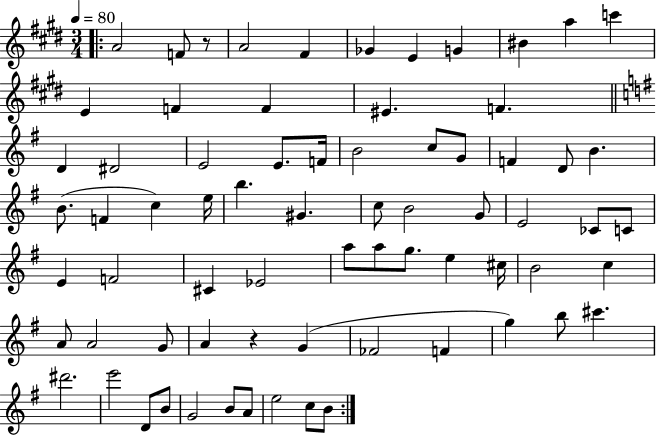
{
  \clef treble
  \numericTimeSignature
  \time 3/4
  \key e \major
  \tempo 4 = 80
  \repeat volta 2 { \bar ".|:" a'2 f'8 r8 | a'2 fis'4 | ges'4 e'4 g'4 | bis'4 a''4 c'''4 | \break e'4 f'4 f'4 | eis'4. f'4. | \bar "||" \break \key g \major d'4 dis'2 | e'2 e'8. f'16 | b'2 c''8 g'8 | f'4 d'8 b'4. | \break b'8.( f'4 c''4) e''16 | b''4. gis'4. | c''8 b'2 g'8 | e'2 ces'8 c'8 | \break e'4 f'2 | cis'4 ees'2 | a''8 a''8 g''8. e''4 cis''16 | b'2 c''4 | \break a'8 a'2 g'8 | a'4 r4 g'4( | fes'2 f'4 | g''4) b''8 cis'''4. | \break dis'''2. | e'''2 d'8 b'8 | g'2 b'8 a'8 | e''2 c''8 b'8 | \break }
}